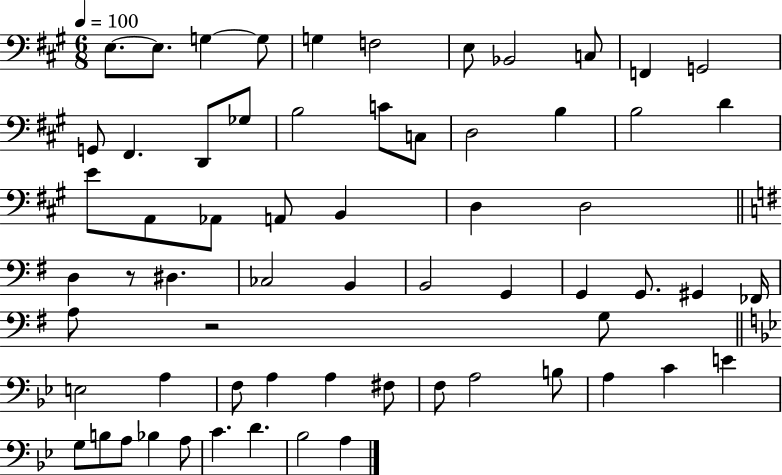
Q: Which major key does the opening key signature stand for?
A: A major